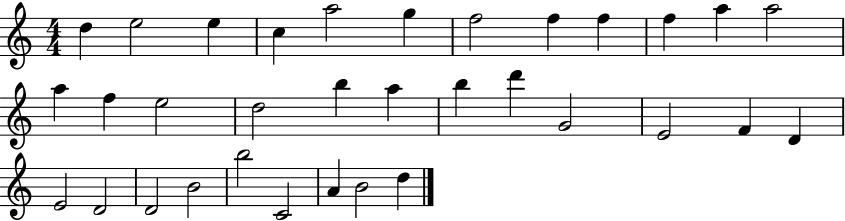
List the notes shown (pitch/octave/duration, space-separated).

D5/q E5/h E5/q C5/q A5/h G5/q F5/h F5/q F5/q F5/q A5/q A5/h A5/q F5/q E5/h D5/h B5/q A5/q B5/q D6/q G4/h E4/h F4/q D4/q E4/h D4/h D4/h B4/h B5/h C4/h A4/q B4/h D5/q